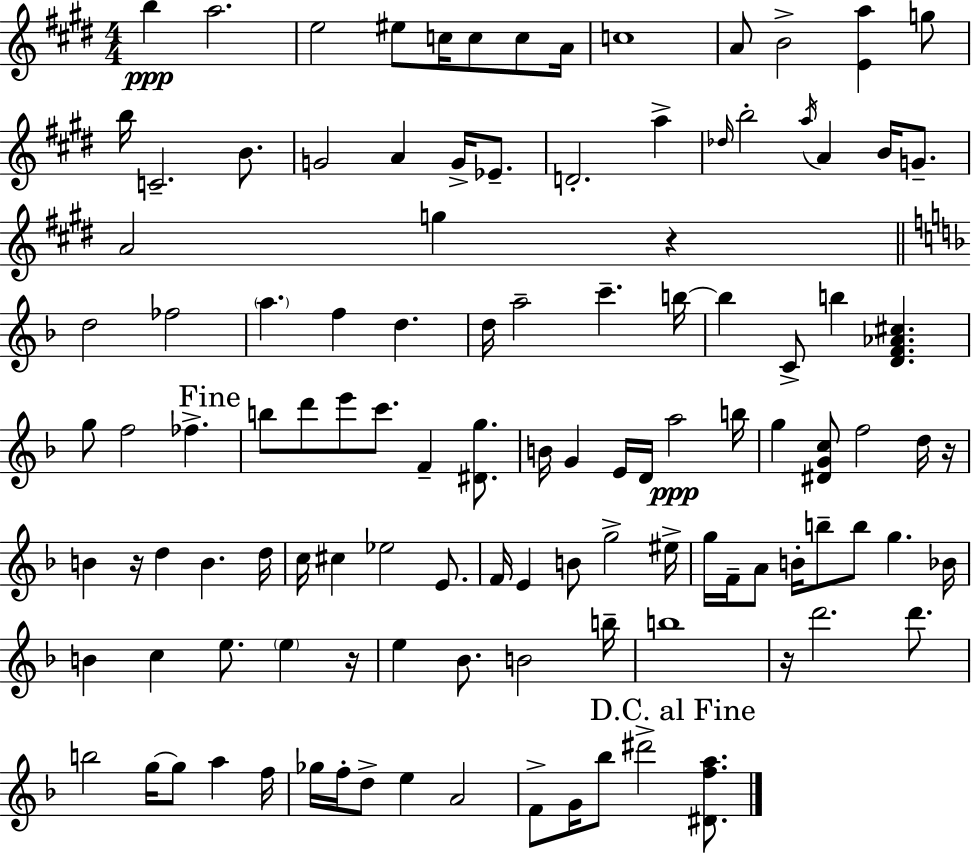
X:1
T:
M:4/4
L:1/8
K:E
!ppp!b2 a6 | e4 ^e =c/2 =c =c A/2 | =c8 | A !accent!B4 [Ea]2 =g |
b/2 !tenuto!=C6 B3/2 | =G4 A2 !accent!=G/2 !tenuto!_E3/2 | .=D6 !accent!a2 | {_d/2} .b4 {/a/2} A2 B/2 !tenuto!=G3/2 |
A4 =g2 z2 ||
K:F
d4 _f4 | a3 f2 d3 | d/2 !tenuto!a4 !tenuto!c'3 =b/2- | =b2 !accent!C =b2 [DF_A^c]3 |
g f4 !accent!_f3 "^Fine"| =b d' e' c'3/2 !tenuto!F2 [^Dg]3/2 | =B/2 G2 E/2 D/2 !ppp!a4 =b/2 | g2 [^DGc] f4 =d/2 z/2 |
=B2 z/2 d2 =B3 d/2 | c/2 ^c2 _e4 =E3/2 | F/2 E2 =B !accent!g4 !accent!^e/2 | g/2 !tenuto!F/2 A .=B/2 !tenuto!=b =b g3 _B/2 |
=B2 c2 e3/2 e2 z/2 | e2 B3/2 =B4 !tenuto!=b/2 | =b8 | z/2 d'6 d'3/2 |
=b4 g/2- g a2 f/2 | _g/2 .f/2 !accent!d e2 A4 | !accent!F G/2 b !accent!^d'4 [^Dfa]3/2 "^D.C. al Fine"|]